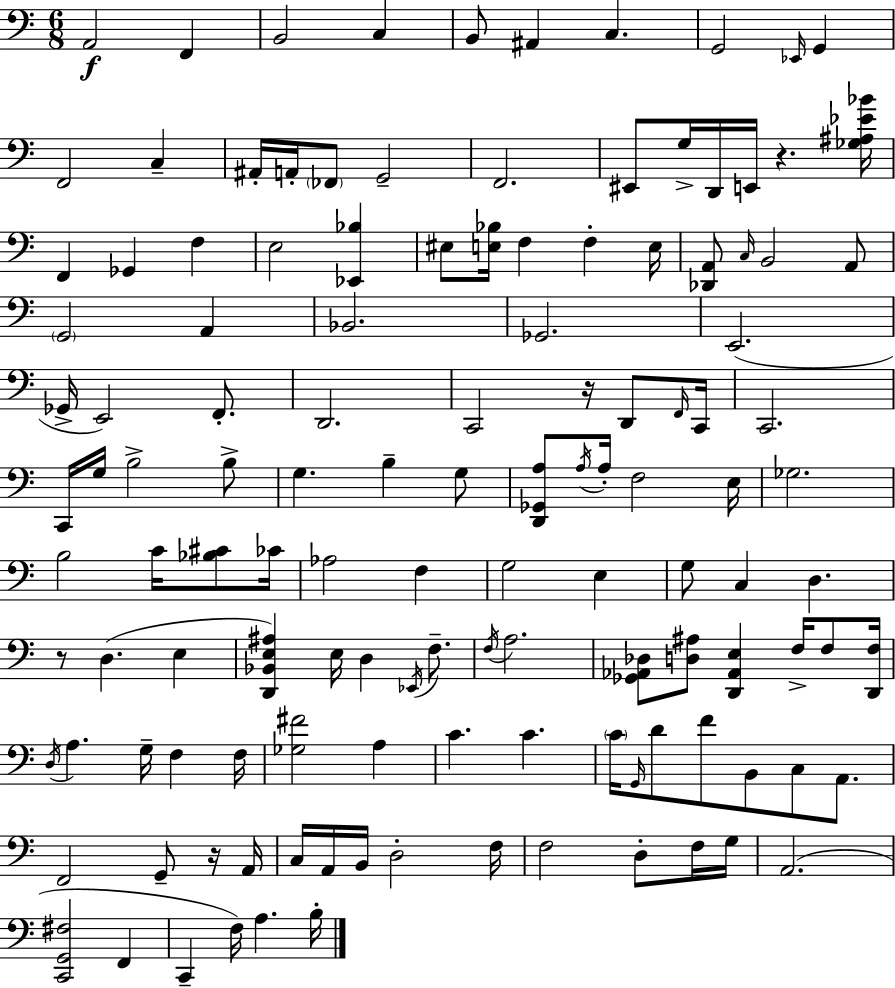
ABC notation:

X:1
T:
M:6/8
L:1/8
K:Am clef=bass
!f!A,,4 F,,2 | B,,4 C,2 | B,, ^A,,2 C,3 | G,,4 {_E,,/2} G,,2 |
F,,4 !tenuto!C,2 | .^A,,/2 .=A,,/2 _F,, !tenuto!G,,4 | F,,6 | ^E,, !accent!G,/2 D,,/2 =E,,/2 z3 [_G,^A,_E_B]/2 |
F,,2 _G,,2 F,2 | E,4 [_E,,_B,]2 | ^E, [=E,_B,]/2 F,2 .F,2 =E,/2 | [_D,,A,,] {C,/2} B,,4 A,, |
G,,4 A,,2 | _B,,6 | _G,,6 | (E,,6 |
!accent!_G,,/2 E,,4) .F,,3/2 | D,,6 | C,,4 z/2 D,, {F,,/2} C,,/2 | C,,6 |
C,,/2 G,/2 !accent!B,4 !accent!B, | G,3 !tenuto!B,2 G, | [D,,_G,,A,] {/A,/2} .A,/2 F,4 E,/2 | _G,6 |
B,4 C/2 [_B,^C] _C/2 | _A,4 F,2 | G,4 E,2 | G, C,2 D,3 |
z (D,3 E,2 | [D,,_B,,E,^A,]2) E,/2 D,2 {/_E,,/2} !tenuto!F,3/2 | {/F,/2} A,6 | [_G,,_A,,_D,] [=D,^A,] [=D,,_A,,E,]2 !accent!F,/2 F, [=D,,F,]/2 |
{/D,/2} A,3 !tenuto!G,/2 F,2 F,/2 | [_G,^F]4 A,2 | C3 C3 | C/2 {G,,/2} D F B,, C, A,,3/2 |
F,,4 !tenuto!G,, z/2 A,,/2 | C,/2 A,,/2 B,,/2 .D,4 F,/2 | F,4 .D, F,/2 G,/2 | (A,,6 |
[C,,G,,^F,]4 =F,,2 | !tenuto!C,,2 F,/2) A,3 .B,/2 |]